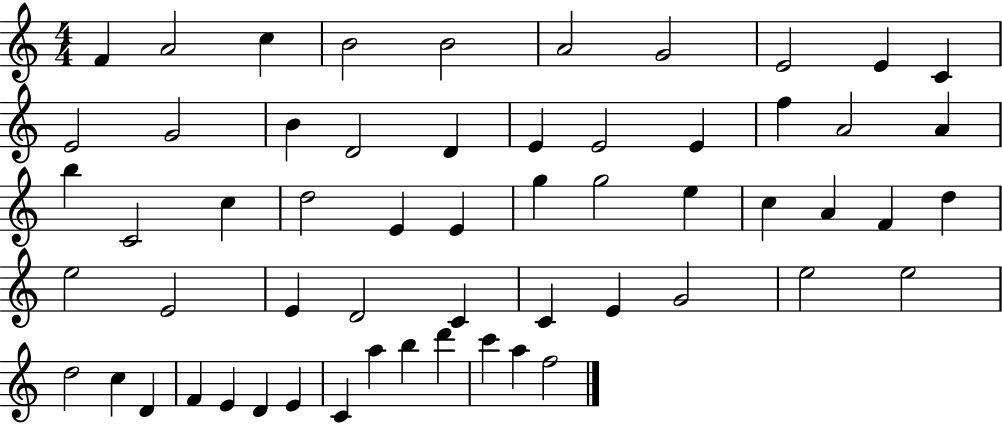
{
  \clef treble
  \numericTimeSignature
  \time 4/4
  \key c \major
  f'4 a'2 c''4 | b'2 b'2 | a'2 g'2 | e'2 e'4 c'4 | \break e'2 g'2 | b'4 d'2 d'4 | e'4 e'2 e'4 | f''4 a'2 a'4 | \break b''4 c'2 c''4 | d''2 e'4 e'4 | g''4 g''2 e''4 | c''4 a'4 f'4 d''4 | \break e''2 e'2 | e'4 d'2 c'4 | c'4 e'4 g'2 | e''2 e''2 | \break d''2 c''4 d'4 | f'4 e'4 d'4 e'4 | c'4 a''4 b''4 d'''4 | c'''4 a''4 f''2 | \break \bar "|."
}